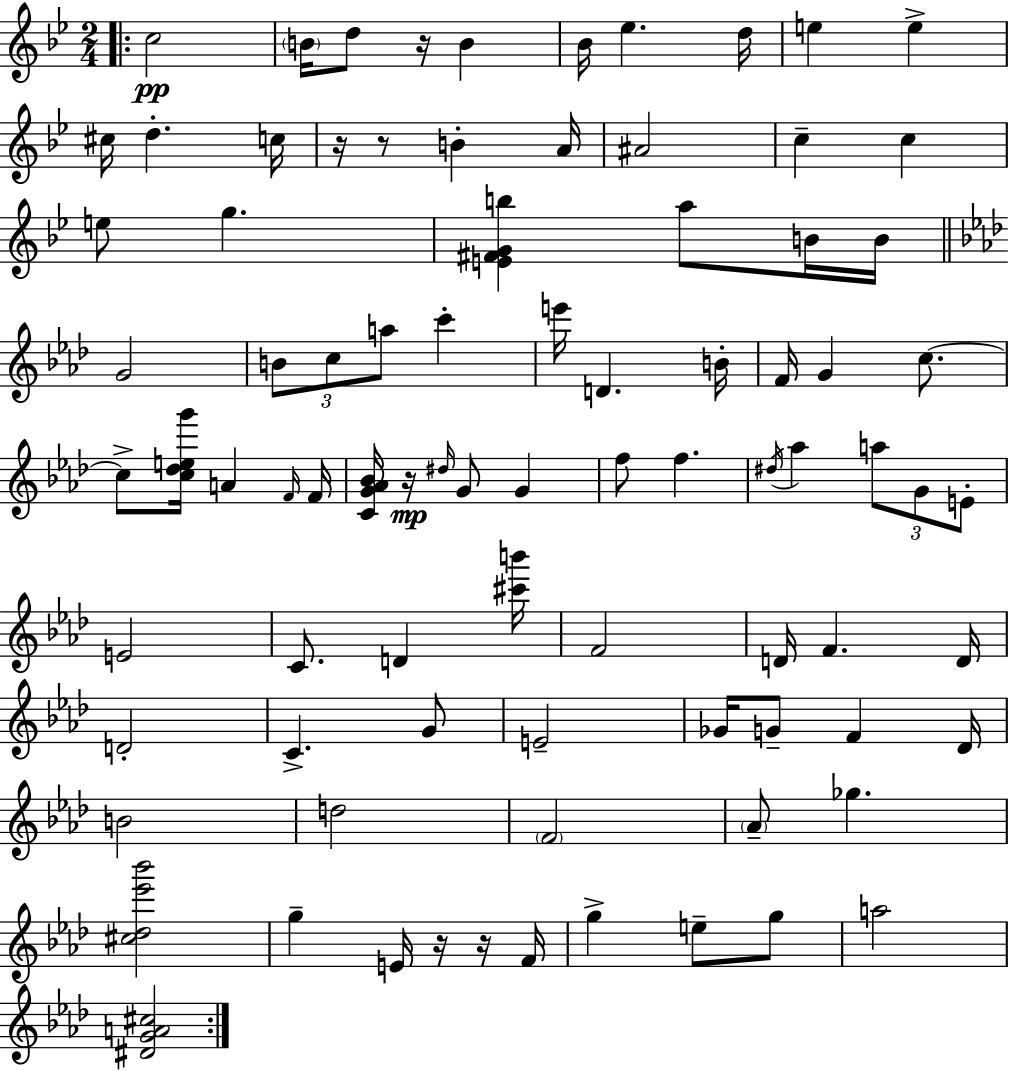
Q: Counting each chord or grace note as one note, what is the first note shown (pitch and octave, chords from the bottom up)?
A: C5